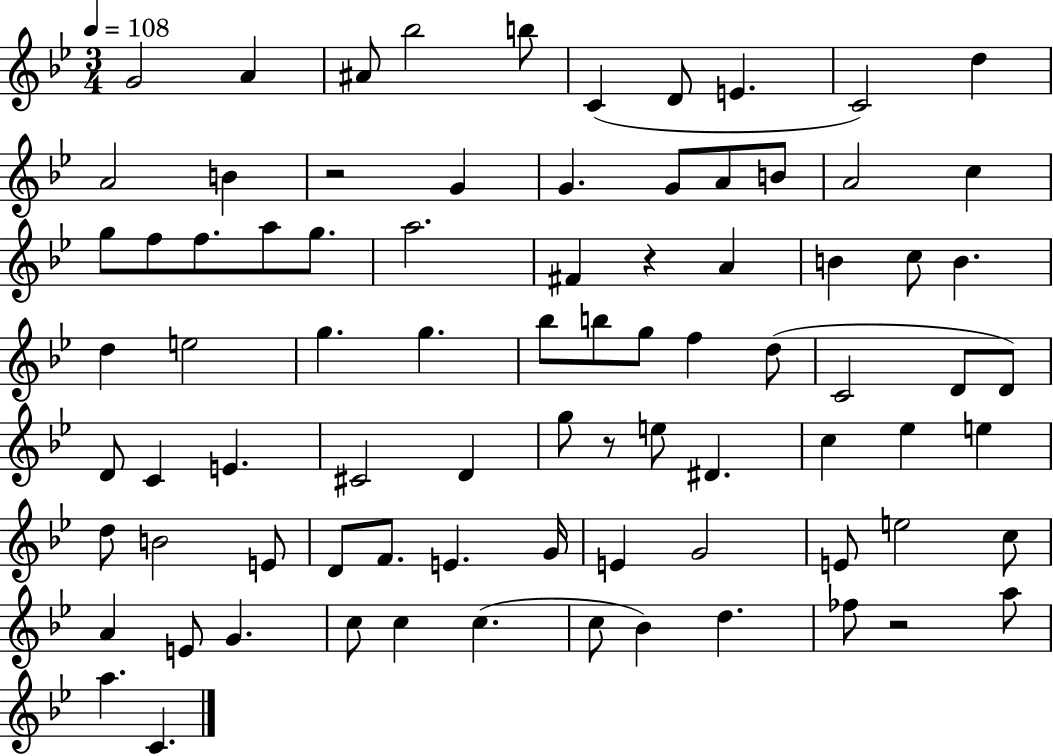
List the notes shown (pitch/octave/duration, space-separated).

G4/h A4/q A#4/e Bb5/h B5/e C4/q D4/e E4/q. C4/h D5/q A4/h B4/q R/h G4/q G4/q. G4/e A4/e B4/e A4/h C5/q G5/e F5/e F5/e. A5/e G5/e. A5/h. F#4/q R/q A4/q B4/q C5/e B4/q. D5/q E5/h G5/q. G5/q. Bb5/e B5/e G5/e F5/q D5/e C4/h D4/e D4/e D4/e C4/q E4/q. C#4/h D4/q G5/e R/e E5/e D#4/q. C5/q Eb5/q E5/q D5/e B4/h E4/e D4/e F4/e. E4/q. G4/s E4/q G4/h E4/e E5/h C5/e A4/q E4/e G4/q. C5/e C5/q C5/q. C5/e Bb4/q D5/q. Fb5/e R/h A5/e A5/q. C4/q.